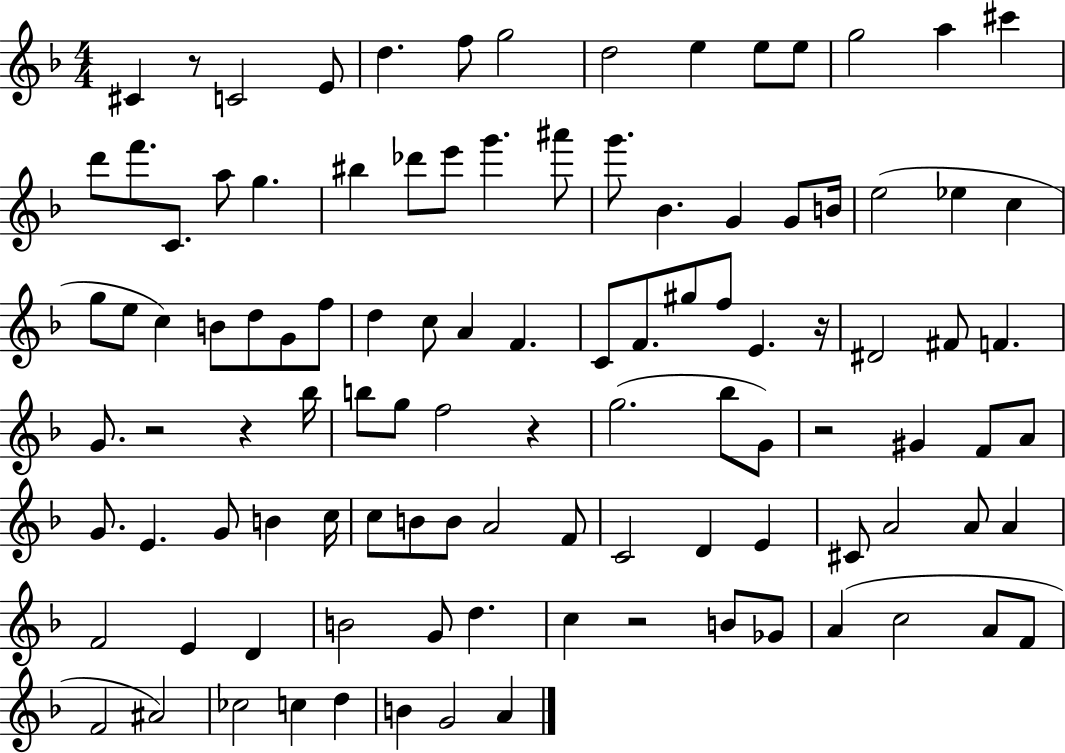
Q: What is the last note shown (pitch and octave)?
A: A4